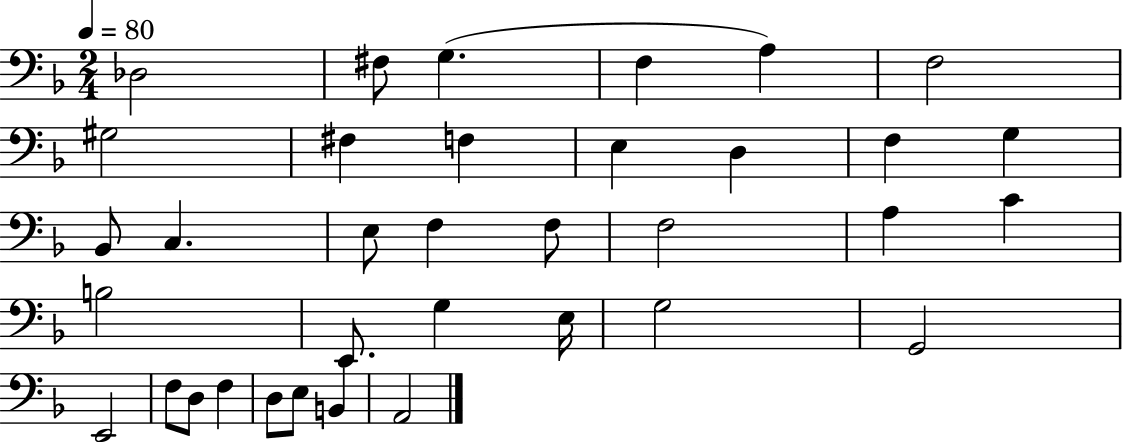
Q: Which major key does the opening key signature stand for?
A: F major